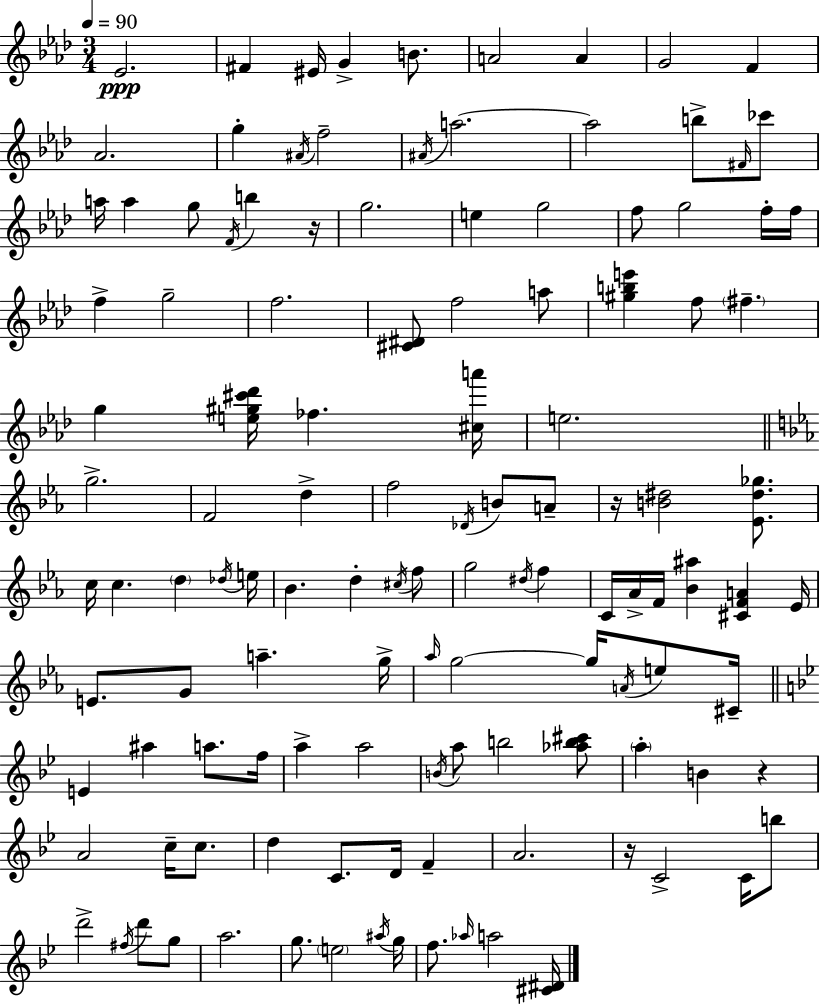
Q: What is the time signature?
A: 3/4